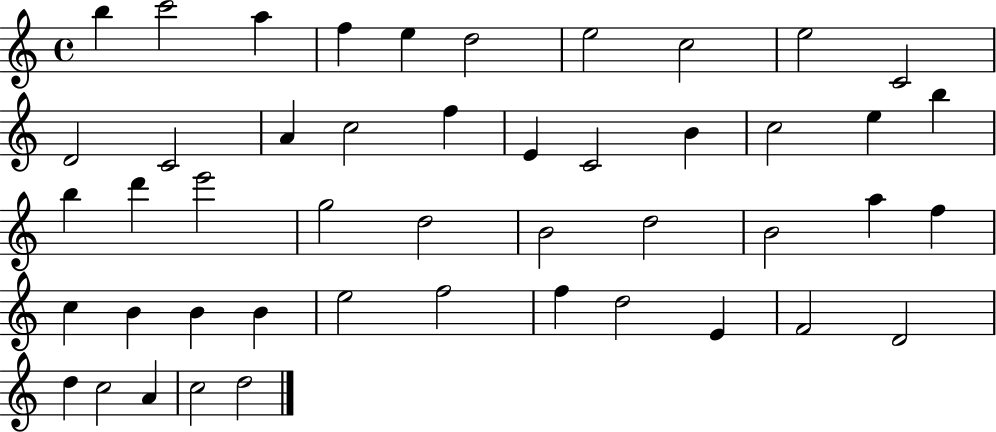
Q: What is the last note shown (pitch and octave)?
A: D5